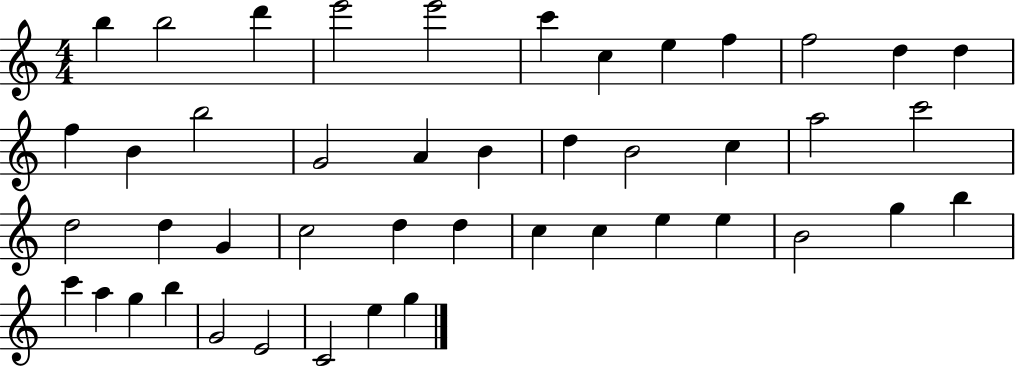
{
  \clef treble
  \numericTimeSignature
  \time 4/4
  \key c \major
  b''4 b''2 d'''4 | e'''2 e'''2 | c'''4 c''4 e''4 f''4 | f''2 d''4 d''4 | \break f''4 b'4 b''2 | g'2 a'4 b'4 | d''4 b'2 c''4 | a''2 c'''2 | \break d''2 d''4 g'4 | c''2 d''4 d''4 | c''4 c''4 e''4 e''4 | b'2 g''4 b''4 | \break c'''4 a''4 g''4 b''4 | g'2 e'2 | c'2 e''4 g''4 | \bar "|."
}